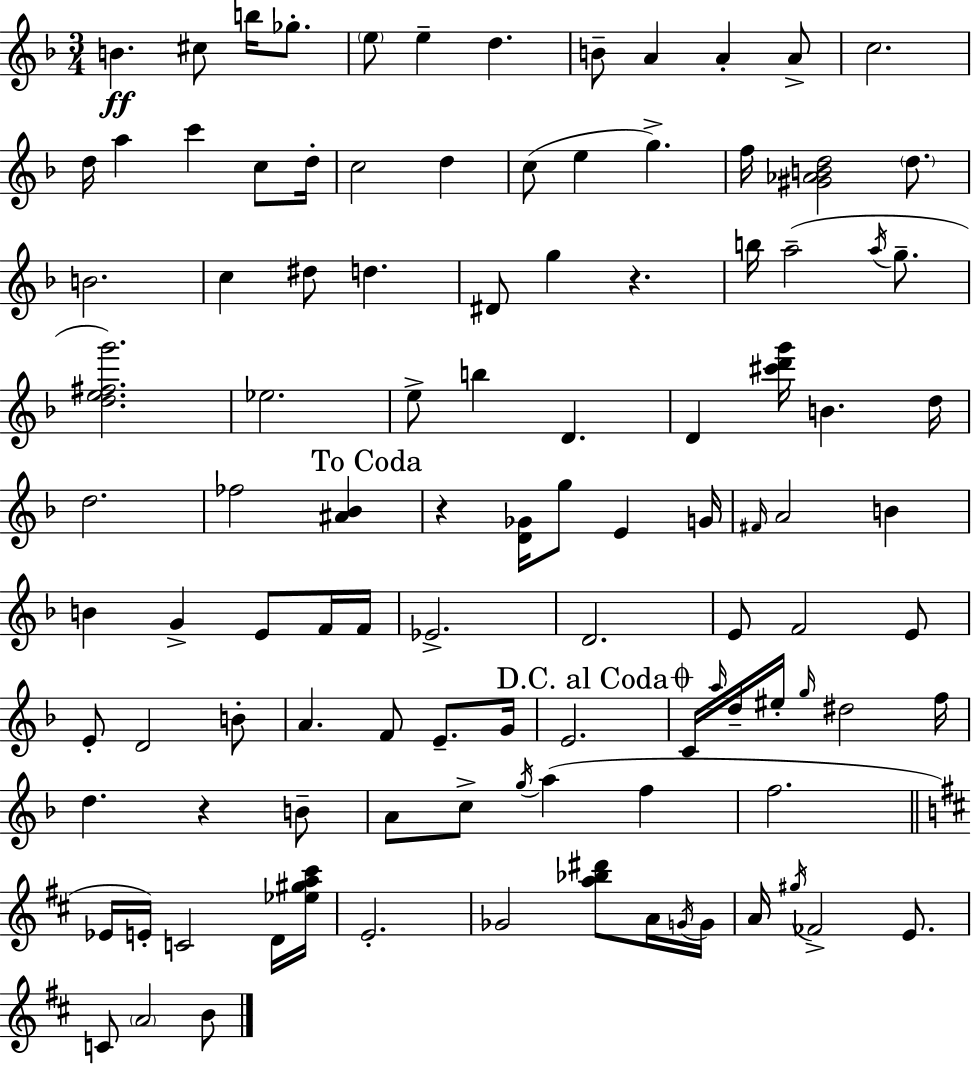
B4/q. C#5/e B5/s Gb5/e. E5/e E5/q D5/q. B4/e A4/q A4/q A4/e C5/h. D5/s A5/q C6/q C5/e D5/s C5/h D5/q C5/e E5/q G5/q. F5/s [G#4,Ab4,B4,D5]/h D5/e. B4/h. C5/q D#5/e D5/q. D#4/e G5/q R/q. B5/s A5/h {A5/s} G5/e. [D5,E5,F#5,G6]/h. Eb5/h. E5/e B5/q D4/q. D4/q [C#6,D6,G6]/s B4/q. D5/s D5/h. Fb5/h [A#4,Bb4]/q R/q [D4,Gb4]/s G5/e E4/q G4/s {F#4/s} A4/h B4/q B4/q G4/q E4/e F4/s F4/s Eb4/h. D4/h. E4/e F4/h E4/e E4/e D4/h B4/e A4/q. F4/e E4/e. G4/s E4/h. C4/s {A5/s} D5/s E#5/s {G5/s} D#5/h F5/s D5/q. R/q B4/e A4/e C5/e {G5/s} A5/q F5/q F5/h. Eb4/s E4/s C4/h D4/s [Eb5,G#5,A5,C#6]/s E4/h. Gb4/h [A5,Bb5,D#6]/e A4/s {G4/s} G4/s A4/s {G#5/s} Fb4/h E4/e. C4/e A4/h B4/e